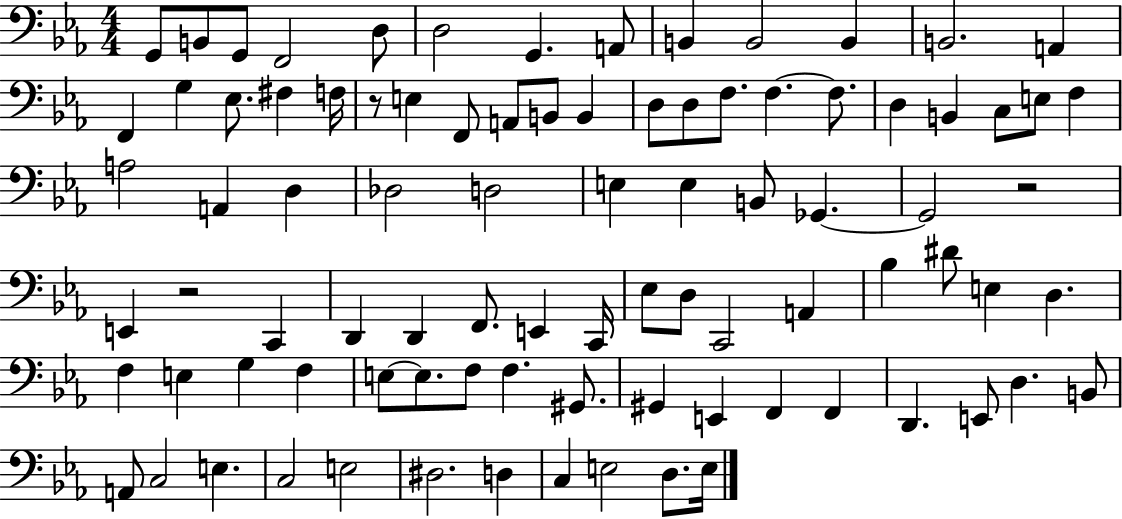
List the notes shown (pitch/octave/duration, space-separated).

G2/e B2/e G2/e F2/h D3/e D3/h G2/q. A2/e B2/q B2/h B2/q B2/h. A2/q F2/q G3/q Eb3/e. F#3/q F3/s R/e E3/q F2/e A2/e B2/e B2/q D3/e D3/e F3/e. F3/q. F3/e. D3/q B2/q C3/e E3/e F3/q A3/h A2/q D3/q Db3/h D3/h E3/q E3/q B2/e Gb2/q. Gb2/h R/h E2/q R/h C2/q D2/q D2/q F2/e. E2/q C2/s Eb3/e D3/e C2/h A2/q Bb3/q D#4/e E3/q D3/q. F3/q E3/q G3/q F3/q E3/e E3/e. F3/e F3/q. G#2/e. G#2/q E2/q F2/q F2/q D2/q. E2/e D3/q. B2/e A2/e C3/h E3/q. C3/h E3/h D#3/h. D3/q C3/q E3/h D3/e. E3/s